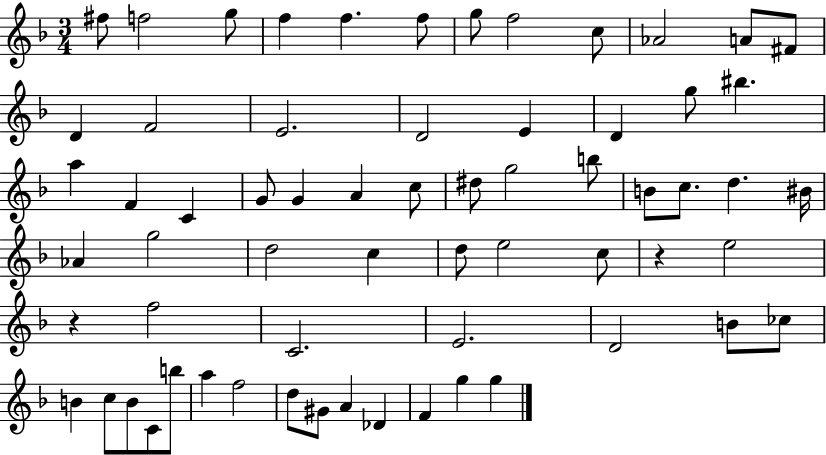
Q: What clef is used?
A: treble